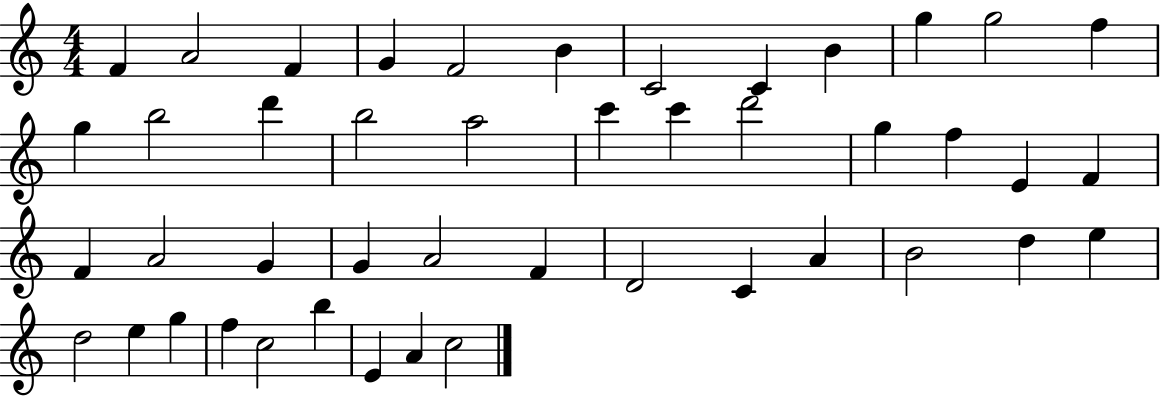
{
  \clef treble
  \numericTimeSignature
  \time 4/4
  \key c \major
  f'4 a'2 f'4 | g'4 f'2 b'4 | c'2 c'4 b'4 | g''4 g''2 f''4 | \break g''4 b''2 d'''4 | b''2 a''2 | c'''4 c'''4 d'''2 | g''4 f''4 e'4 f'4 | \break f'4 a'2 g'4 | g'4 a'2 f'4 | d'2 c'4 a'4 | b'2 d''4 e''4 | \break d''2 e''4 g''4 | f''4 c''2 b''4 | e'4 a'4 c''2 | \bar "|."
}